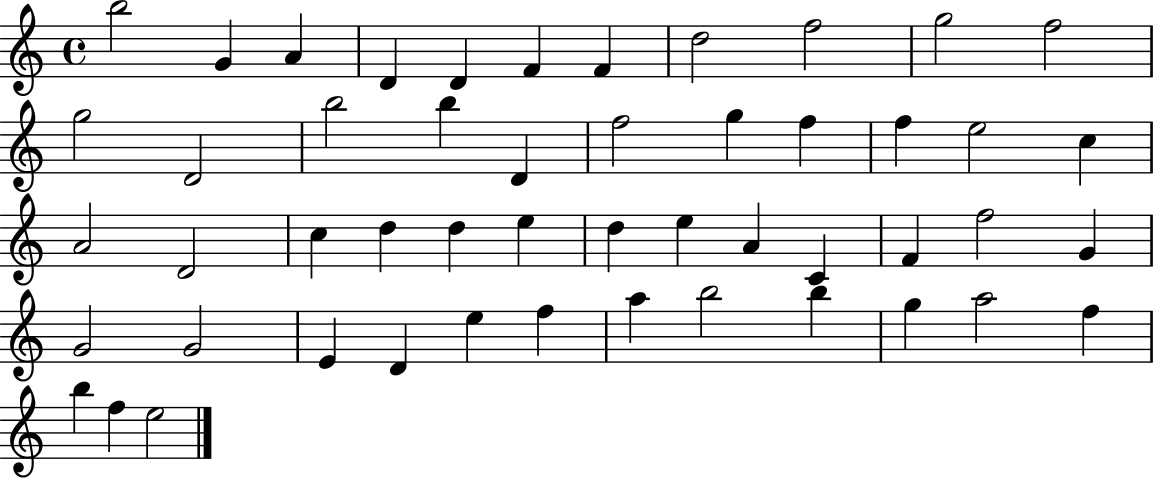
X:1
T:
M:C
L:1/8
K:C
b4 G2 A2 | D2 D2 F2 F2 | d4 f4 | g4 f4 |
g4 D4 | b4 b2 D2 | f4 g2 f2 | f2 e4 c2 |
A4 D4 | c2 d2 d2 e2 | d2 e2 A2 C2 | F2 f4 G2 |
G4 G4 | E2 D2 e2 f2 | a2 b4 b2 | g2 a4 f2 |
b2 f2 e4 |]